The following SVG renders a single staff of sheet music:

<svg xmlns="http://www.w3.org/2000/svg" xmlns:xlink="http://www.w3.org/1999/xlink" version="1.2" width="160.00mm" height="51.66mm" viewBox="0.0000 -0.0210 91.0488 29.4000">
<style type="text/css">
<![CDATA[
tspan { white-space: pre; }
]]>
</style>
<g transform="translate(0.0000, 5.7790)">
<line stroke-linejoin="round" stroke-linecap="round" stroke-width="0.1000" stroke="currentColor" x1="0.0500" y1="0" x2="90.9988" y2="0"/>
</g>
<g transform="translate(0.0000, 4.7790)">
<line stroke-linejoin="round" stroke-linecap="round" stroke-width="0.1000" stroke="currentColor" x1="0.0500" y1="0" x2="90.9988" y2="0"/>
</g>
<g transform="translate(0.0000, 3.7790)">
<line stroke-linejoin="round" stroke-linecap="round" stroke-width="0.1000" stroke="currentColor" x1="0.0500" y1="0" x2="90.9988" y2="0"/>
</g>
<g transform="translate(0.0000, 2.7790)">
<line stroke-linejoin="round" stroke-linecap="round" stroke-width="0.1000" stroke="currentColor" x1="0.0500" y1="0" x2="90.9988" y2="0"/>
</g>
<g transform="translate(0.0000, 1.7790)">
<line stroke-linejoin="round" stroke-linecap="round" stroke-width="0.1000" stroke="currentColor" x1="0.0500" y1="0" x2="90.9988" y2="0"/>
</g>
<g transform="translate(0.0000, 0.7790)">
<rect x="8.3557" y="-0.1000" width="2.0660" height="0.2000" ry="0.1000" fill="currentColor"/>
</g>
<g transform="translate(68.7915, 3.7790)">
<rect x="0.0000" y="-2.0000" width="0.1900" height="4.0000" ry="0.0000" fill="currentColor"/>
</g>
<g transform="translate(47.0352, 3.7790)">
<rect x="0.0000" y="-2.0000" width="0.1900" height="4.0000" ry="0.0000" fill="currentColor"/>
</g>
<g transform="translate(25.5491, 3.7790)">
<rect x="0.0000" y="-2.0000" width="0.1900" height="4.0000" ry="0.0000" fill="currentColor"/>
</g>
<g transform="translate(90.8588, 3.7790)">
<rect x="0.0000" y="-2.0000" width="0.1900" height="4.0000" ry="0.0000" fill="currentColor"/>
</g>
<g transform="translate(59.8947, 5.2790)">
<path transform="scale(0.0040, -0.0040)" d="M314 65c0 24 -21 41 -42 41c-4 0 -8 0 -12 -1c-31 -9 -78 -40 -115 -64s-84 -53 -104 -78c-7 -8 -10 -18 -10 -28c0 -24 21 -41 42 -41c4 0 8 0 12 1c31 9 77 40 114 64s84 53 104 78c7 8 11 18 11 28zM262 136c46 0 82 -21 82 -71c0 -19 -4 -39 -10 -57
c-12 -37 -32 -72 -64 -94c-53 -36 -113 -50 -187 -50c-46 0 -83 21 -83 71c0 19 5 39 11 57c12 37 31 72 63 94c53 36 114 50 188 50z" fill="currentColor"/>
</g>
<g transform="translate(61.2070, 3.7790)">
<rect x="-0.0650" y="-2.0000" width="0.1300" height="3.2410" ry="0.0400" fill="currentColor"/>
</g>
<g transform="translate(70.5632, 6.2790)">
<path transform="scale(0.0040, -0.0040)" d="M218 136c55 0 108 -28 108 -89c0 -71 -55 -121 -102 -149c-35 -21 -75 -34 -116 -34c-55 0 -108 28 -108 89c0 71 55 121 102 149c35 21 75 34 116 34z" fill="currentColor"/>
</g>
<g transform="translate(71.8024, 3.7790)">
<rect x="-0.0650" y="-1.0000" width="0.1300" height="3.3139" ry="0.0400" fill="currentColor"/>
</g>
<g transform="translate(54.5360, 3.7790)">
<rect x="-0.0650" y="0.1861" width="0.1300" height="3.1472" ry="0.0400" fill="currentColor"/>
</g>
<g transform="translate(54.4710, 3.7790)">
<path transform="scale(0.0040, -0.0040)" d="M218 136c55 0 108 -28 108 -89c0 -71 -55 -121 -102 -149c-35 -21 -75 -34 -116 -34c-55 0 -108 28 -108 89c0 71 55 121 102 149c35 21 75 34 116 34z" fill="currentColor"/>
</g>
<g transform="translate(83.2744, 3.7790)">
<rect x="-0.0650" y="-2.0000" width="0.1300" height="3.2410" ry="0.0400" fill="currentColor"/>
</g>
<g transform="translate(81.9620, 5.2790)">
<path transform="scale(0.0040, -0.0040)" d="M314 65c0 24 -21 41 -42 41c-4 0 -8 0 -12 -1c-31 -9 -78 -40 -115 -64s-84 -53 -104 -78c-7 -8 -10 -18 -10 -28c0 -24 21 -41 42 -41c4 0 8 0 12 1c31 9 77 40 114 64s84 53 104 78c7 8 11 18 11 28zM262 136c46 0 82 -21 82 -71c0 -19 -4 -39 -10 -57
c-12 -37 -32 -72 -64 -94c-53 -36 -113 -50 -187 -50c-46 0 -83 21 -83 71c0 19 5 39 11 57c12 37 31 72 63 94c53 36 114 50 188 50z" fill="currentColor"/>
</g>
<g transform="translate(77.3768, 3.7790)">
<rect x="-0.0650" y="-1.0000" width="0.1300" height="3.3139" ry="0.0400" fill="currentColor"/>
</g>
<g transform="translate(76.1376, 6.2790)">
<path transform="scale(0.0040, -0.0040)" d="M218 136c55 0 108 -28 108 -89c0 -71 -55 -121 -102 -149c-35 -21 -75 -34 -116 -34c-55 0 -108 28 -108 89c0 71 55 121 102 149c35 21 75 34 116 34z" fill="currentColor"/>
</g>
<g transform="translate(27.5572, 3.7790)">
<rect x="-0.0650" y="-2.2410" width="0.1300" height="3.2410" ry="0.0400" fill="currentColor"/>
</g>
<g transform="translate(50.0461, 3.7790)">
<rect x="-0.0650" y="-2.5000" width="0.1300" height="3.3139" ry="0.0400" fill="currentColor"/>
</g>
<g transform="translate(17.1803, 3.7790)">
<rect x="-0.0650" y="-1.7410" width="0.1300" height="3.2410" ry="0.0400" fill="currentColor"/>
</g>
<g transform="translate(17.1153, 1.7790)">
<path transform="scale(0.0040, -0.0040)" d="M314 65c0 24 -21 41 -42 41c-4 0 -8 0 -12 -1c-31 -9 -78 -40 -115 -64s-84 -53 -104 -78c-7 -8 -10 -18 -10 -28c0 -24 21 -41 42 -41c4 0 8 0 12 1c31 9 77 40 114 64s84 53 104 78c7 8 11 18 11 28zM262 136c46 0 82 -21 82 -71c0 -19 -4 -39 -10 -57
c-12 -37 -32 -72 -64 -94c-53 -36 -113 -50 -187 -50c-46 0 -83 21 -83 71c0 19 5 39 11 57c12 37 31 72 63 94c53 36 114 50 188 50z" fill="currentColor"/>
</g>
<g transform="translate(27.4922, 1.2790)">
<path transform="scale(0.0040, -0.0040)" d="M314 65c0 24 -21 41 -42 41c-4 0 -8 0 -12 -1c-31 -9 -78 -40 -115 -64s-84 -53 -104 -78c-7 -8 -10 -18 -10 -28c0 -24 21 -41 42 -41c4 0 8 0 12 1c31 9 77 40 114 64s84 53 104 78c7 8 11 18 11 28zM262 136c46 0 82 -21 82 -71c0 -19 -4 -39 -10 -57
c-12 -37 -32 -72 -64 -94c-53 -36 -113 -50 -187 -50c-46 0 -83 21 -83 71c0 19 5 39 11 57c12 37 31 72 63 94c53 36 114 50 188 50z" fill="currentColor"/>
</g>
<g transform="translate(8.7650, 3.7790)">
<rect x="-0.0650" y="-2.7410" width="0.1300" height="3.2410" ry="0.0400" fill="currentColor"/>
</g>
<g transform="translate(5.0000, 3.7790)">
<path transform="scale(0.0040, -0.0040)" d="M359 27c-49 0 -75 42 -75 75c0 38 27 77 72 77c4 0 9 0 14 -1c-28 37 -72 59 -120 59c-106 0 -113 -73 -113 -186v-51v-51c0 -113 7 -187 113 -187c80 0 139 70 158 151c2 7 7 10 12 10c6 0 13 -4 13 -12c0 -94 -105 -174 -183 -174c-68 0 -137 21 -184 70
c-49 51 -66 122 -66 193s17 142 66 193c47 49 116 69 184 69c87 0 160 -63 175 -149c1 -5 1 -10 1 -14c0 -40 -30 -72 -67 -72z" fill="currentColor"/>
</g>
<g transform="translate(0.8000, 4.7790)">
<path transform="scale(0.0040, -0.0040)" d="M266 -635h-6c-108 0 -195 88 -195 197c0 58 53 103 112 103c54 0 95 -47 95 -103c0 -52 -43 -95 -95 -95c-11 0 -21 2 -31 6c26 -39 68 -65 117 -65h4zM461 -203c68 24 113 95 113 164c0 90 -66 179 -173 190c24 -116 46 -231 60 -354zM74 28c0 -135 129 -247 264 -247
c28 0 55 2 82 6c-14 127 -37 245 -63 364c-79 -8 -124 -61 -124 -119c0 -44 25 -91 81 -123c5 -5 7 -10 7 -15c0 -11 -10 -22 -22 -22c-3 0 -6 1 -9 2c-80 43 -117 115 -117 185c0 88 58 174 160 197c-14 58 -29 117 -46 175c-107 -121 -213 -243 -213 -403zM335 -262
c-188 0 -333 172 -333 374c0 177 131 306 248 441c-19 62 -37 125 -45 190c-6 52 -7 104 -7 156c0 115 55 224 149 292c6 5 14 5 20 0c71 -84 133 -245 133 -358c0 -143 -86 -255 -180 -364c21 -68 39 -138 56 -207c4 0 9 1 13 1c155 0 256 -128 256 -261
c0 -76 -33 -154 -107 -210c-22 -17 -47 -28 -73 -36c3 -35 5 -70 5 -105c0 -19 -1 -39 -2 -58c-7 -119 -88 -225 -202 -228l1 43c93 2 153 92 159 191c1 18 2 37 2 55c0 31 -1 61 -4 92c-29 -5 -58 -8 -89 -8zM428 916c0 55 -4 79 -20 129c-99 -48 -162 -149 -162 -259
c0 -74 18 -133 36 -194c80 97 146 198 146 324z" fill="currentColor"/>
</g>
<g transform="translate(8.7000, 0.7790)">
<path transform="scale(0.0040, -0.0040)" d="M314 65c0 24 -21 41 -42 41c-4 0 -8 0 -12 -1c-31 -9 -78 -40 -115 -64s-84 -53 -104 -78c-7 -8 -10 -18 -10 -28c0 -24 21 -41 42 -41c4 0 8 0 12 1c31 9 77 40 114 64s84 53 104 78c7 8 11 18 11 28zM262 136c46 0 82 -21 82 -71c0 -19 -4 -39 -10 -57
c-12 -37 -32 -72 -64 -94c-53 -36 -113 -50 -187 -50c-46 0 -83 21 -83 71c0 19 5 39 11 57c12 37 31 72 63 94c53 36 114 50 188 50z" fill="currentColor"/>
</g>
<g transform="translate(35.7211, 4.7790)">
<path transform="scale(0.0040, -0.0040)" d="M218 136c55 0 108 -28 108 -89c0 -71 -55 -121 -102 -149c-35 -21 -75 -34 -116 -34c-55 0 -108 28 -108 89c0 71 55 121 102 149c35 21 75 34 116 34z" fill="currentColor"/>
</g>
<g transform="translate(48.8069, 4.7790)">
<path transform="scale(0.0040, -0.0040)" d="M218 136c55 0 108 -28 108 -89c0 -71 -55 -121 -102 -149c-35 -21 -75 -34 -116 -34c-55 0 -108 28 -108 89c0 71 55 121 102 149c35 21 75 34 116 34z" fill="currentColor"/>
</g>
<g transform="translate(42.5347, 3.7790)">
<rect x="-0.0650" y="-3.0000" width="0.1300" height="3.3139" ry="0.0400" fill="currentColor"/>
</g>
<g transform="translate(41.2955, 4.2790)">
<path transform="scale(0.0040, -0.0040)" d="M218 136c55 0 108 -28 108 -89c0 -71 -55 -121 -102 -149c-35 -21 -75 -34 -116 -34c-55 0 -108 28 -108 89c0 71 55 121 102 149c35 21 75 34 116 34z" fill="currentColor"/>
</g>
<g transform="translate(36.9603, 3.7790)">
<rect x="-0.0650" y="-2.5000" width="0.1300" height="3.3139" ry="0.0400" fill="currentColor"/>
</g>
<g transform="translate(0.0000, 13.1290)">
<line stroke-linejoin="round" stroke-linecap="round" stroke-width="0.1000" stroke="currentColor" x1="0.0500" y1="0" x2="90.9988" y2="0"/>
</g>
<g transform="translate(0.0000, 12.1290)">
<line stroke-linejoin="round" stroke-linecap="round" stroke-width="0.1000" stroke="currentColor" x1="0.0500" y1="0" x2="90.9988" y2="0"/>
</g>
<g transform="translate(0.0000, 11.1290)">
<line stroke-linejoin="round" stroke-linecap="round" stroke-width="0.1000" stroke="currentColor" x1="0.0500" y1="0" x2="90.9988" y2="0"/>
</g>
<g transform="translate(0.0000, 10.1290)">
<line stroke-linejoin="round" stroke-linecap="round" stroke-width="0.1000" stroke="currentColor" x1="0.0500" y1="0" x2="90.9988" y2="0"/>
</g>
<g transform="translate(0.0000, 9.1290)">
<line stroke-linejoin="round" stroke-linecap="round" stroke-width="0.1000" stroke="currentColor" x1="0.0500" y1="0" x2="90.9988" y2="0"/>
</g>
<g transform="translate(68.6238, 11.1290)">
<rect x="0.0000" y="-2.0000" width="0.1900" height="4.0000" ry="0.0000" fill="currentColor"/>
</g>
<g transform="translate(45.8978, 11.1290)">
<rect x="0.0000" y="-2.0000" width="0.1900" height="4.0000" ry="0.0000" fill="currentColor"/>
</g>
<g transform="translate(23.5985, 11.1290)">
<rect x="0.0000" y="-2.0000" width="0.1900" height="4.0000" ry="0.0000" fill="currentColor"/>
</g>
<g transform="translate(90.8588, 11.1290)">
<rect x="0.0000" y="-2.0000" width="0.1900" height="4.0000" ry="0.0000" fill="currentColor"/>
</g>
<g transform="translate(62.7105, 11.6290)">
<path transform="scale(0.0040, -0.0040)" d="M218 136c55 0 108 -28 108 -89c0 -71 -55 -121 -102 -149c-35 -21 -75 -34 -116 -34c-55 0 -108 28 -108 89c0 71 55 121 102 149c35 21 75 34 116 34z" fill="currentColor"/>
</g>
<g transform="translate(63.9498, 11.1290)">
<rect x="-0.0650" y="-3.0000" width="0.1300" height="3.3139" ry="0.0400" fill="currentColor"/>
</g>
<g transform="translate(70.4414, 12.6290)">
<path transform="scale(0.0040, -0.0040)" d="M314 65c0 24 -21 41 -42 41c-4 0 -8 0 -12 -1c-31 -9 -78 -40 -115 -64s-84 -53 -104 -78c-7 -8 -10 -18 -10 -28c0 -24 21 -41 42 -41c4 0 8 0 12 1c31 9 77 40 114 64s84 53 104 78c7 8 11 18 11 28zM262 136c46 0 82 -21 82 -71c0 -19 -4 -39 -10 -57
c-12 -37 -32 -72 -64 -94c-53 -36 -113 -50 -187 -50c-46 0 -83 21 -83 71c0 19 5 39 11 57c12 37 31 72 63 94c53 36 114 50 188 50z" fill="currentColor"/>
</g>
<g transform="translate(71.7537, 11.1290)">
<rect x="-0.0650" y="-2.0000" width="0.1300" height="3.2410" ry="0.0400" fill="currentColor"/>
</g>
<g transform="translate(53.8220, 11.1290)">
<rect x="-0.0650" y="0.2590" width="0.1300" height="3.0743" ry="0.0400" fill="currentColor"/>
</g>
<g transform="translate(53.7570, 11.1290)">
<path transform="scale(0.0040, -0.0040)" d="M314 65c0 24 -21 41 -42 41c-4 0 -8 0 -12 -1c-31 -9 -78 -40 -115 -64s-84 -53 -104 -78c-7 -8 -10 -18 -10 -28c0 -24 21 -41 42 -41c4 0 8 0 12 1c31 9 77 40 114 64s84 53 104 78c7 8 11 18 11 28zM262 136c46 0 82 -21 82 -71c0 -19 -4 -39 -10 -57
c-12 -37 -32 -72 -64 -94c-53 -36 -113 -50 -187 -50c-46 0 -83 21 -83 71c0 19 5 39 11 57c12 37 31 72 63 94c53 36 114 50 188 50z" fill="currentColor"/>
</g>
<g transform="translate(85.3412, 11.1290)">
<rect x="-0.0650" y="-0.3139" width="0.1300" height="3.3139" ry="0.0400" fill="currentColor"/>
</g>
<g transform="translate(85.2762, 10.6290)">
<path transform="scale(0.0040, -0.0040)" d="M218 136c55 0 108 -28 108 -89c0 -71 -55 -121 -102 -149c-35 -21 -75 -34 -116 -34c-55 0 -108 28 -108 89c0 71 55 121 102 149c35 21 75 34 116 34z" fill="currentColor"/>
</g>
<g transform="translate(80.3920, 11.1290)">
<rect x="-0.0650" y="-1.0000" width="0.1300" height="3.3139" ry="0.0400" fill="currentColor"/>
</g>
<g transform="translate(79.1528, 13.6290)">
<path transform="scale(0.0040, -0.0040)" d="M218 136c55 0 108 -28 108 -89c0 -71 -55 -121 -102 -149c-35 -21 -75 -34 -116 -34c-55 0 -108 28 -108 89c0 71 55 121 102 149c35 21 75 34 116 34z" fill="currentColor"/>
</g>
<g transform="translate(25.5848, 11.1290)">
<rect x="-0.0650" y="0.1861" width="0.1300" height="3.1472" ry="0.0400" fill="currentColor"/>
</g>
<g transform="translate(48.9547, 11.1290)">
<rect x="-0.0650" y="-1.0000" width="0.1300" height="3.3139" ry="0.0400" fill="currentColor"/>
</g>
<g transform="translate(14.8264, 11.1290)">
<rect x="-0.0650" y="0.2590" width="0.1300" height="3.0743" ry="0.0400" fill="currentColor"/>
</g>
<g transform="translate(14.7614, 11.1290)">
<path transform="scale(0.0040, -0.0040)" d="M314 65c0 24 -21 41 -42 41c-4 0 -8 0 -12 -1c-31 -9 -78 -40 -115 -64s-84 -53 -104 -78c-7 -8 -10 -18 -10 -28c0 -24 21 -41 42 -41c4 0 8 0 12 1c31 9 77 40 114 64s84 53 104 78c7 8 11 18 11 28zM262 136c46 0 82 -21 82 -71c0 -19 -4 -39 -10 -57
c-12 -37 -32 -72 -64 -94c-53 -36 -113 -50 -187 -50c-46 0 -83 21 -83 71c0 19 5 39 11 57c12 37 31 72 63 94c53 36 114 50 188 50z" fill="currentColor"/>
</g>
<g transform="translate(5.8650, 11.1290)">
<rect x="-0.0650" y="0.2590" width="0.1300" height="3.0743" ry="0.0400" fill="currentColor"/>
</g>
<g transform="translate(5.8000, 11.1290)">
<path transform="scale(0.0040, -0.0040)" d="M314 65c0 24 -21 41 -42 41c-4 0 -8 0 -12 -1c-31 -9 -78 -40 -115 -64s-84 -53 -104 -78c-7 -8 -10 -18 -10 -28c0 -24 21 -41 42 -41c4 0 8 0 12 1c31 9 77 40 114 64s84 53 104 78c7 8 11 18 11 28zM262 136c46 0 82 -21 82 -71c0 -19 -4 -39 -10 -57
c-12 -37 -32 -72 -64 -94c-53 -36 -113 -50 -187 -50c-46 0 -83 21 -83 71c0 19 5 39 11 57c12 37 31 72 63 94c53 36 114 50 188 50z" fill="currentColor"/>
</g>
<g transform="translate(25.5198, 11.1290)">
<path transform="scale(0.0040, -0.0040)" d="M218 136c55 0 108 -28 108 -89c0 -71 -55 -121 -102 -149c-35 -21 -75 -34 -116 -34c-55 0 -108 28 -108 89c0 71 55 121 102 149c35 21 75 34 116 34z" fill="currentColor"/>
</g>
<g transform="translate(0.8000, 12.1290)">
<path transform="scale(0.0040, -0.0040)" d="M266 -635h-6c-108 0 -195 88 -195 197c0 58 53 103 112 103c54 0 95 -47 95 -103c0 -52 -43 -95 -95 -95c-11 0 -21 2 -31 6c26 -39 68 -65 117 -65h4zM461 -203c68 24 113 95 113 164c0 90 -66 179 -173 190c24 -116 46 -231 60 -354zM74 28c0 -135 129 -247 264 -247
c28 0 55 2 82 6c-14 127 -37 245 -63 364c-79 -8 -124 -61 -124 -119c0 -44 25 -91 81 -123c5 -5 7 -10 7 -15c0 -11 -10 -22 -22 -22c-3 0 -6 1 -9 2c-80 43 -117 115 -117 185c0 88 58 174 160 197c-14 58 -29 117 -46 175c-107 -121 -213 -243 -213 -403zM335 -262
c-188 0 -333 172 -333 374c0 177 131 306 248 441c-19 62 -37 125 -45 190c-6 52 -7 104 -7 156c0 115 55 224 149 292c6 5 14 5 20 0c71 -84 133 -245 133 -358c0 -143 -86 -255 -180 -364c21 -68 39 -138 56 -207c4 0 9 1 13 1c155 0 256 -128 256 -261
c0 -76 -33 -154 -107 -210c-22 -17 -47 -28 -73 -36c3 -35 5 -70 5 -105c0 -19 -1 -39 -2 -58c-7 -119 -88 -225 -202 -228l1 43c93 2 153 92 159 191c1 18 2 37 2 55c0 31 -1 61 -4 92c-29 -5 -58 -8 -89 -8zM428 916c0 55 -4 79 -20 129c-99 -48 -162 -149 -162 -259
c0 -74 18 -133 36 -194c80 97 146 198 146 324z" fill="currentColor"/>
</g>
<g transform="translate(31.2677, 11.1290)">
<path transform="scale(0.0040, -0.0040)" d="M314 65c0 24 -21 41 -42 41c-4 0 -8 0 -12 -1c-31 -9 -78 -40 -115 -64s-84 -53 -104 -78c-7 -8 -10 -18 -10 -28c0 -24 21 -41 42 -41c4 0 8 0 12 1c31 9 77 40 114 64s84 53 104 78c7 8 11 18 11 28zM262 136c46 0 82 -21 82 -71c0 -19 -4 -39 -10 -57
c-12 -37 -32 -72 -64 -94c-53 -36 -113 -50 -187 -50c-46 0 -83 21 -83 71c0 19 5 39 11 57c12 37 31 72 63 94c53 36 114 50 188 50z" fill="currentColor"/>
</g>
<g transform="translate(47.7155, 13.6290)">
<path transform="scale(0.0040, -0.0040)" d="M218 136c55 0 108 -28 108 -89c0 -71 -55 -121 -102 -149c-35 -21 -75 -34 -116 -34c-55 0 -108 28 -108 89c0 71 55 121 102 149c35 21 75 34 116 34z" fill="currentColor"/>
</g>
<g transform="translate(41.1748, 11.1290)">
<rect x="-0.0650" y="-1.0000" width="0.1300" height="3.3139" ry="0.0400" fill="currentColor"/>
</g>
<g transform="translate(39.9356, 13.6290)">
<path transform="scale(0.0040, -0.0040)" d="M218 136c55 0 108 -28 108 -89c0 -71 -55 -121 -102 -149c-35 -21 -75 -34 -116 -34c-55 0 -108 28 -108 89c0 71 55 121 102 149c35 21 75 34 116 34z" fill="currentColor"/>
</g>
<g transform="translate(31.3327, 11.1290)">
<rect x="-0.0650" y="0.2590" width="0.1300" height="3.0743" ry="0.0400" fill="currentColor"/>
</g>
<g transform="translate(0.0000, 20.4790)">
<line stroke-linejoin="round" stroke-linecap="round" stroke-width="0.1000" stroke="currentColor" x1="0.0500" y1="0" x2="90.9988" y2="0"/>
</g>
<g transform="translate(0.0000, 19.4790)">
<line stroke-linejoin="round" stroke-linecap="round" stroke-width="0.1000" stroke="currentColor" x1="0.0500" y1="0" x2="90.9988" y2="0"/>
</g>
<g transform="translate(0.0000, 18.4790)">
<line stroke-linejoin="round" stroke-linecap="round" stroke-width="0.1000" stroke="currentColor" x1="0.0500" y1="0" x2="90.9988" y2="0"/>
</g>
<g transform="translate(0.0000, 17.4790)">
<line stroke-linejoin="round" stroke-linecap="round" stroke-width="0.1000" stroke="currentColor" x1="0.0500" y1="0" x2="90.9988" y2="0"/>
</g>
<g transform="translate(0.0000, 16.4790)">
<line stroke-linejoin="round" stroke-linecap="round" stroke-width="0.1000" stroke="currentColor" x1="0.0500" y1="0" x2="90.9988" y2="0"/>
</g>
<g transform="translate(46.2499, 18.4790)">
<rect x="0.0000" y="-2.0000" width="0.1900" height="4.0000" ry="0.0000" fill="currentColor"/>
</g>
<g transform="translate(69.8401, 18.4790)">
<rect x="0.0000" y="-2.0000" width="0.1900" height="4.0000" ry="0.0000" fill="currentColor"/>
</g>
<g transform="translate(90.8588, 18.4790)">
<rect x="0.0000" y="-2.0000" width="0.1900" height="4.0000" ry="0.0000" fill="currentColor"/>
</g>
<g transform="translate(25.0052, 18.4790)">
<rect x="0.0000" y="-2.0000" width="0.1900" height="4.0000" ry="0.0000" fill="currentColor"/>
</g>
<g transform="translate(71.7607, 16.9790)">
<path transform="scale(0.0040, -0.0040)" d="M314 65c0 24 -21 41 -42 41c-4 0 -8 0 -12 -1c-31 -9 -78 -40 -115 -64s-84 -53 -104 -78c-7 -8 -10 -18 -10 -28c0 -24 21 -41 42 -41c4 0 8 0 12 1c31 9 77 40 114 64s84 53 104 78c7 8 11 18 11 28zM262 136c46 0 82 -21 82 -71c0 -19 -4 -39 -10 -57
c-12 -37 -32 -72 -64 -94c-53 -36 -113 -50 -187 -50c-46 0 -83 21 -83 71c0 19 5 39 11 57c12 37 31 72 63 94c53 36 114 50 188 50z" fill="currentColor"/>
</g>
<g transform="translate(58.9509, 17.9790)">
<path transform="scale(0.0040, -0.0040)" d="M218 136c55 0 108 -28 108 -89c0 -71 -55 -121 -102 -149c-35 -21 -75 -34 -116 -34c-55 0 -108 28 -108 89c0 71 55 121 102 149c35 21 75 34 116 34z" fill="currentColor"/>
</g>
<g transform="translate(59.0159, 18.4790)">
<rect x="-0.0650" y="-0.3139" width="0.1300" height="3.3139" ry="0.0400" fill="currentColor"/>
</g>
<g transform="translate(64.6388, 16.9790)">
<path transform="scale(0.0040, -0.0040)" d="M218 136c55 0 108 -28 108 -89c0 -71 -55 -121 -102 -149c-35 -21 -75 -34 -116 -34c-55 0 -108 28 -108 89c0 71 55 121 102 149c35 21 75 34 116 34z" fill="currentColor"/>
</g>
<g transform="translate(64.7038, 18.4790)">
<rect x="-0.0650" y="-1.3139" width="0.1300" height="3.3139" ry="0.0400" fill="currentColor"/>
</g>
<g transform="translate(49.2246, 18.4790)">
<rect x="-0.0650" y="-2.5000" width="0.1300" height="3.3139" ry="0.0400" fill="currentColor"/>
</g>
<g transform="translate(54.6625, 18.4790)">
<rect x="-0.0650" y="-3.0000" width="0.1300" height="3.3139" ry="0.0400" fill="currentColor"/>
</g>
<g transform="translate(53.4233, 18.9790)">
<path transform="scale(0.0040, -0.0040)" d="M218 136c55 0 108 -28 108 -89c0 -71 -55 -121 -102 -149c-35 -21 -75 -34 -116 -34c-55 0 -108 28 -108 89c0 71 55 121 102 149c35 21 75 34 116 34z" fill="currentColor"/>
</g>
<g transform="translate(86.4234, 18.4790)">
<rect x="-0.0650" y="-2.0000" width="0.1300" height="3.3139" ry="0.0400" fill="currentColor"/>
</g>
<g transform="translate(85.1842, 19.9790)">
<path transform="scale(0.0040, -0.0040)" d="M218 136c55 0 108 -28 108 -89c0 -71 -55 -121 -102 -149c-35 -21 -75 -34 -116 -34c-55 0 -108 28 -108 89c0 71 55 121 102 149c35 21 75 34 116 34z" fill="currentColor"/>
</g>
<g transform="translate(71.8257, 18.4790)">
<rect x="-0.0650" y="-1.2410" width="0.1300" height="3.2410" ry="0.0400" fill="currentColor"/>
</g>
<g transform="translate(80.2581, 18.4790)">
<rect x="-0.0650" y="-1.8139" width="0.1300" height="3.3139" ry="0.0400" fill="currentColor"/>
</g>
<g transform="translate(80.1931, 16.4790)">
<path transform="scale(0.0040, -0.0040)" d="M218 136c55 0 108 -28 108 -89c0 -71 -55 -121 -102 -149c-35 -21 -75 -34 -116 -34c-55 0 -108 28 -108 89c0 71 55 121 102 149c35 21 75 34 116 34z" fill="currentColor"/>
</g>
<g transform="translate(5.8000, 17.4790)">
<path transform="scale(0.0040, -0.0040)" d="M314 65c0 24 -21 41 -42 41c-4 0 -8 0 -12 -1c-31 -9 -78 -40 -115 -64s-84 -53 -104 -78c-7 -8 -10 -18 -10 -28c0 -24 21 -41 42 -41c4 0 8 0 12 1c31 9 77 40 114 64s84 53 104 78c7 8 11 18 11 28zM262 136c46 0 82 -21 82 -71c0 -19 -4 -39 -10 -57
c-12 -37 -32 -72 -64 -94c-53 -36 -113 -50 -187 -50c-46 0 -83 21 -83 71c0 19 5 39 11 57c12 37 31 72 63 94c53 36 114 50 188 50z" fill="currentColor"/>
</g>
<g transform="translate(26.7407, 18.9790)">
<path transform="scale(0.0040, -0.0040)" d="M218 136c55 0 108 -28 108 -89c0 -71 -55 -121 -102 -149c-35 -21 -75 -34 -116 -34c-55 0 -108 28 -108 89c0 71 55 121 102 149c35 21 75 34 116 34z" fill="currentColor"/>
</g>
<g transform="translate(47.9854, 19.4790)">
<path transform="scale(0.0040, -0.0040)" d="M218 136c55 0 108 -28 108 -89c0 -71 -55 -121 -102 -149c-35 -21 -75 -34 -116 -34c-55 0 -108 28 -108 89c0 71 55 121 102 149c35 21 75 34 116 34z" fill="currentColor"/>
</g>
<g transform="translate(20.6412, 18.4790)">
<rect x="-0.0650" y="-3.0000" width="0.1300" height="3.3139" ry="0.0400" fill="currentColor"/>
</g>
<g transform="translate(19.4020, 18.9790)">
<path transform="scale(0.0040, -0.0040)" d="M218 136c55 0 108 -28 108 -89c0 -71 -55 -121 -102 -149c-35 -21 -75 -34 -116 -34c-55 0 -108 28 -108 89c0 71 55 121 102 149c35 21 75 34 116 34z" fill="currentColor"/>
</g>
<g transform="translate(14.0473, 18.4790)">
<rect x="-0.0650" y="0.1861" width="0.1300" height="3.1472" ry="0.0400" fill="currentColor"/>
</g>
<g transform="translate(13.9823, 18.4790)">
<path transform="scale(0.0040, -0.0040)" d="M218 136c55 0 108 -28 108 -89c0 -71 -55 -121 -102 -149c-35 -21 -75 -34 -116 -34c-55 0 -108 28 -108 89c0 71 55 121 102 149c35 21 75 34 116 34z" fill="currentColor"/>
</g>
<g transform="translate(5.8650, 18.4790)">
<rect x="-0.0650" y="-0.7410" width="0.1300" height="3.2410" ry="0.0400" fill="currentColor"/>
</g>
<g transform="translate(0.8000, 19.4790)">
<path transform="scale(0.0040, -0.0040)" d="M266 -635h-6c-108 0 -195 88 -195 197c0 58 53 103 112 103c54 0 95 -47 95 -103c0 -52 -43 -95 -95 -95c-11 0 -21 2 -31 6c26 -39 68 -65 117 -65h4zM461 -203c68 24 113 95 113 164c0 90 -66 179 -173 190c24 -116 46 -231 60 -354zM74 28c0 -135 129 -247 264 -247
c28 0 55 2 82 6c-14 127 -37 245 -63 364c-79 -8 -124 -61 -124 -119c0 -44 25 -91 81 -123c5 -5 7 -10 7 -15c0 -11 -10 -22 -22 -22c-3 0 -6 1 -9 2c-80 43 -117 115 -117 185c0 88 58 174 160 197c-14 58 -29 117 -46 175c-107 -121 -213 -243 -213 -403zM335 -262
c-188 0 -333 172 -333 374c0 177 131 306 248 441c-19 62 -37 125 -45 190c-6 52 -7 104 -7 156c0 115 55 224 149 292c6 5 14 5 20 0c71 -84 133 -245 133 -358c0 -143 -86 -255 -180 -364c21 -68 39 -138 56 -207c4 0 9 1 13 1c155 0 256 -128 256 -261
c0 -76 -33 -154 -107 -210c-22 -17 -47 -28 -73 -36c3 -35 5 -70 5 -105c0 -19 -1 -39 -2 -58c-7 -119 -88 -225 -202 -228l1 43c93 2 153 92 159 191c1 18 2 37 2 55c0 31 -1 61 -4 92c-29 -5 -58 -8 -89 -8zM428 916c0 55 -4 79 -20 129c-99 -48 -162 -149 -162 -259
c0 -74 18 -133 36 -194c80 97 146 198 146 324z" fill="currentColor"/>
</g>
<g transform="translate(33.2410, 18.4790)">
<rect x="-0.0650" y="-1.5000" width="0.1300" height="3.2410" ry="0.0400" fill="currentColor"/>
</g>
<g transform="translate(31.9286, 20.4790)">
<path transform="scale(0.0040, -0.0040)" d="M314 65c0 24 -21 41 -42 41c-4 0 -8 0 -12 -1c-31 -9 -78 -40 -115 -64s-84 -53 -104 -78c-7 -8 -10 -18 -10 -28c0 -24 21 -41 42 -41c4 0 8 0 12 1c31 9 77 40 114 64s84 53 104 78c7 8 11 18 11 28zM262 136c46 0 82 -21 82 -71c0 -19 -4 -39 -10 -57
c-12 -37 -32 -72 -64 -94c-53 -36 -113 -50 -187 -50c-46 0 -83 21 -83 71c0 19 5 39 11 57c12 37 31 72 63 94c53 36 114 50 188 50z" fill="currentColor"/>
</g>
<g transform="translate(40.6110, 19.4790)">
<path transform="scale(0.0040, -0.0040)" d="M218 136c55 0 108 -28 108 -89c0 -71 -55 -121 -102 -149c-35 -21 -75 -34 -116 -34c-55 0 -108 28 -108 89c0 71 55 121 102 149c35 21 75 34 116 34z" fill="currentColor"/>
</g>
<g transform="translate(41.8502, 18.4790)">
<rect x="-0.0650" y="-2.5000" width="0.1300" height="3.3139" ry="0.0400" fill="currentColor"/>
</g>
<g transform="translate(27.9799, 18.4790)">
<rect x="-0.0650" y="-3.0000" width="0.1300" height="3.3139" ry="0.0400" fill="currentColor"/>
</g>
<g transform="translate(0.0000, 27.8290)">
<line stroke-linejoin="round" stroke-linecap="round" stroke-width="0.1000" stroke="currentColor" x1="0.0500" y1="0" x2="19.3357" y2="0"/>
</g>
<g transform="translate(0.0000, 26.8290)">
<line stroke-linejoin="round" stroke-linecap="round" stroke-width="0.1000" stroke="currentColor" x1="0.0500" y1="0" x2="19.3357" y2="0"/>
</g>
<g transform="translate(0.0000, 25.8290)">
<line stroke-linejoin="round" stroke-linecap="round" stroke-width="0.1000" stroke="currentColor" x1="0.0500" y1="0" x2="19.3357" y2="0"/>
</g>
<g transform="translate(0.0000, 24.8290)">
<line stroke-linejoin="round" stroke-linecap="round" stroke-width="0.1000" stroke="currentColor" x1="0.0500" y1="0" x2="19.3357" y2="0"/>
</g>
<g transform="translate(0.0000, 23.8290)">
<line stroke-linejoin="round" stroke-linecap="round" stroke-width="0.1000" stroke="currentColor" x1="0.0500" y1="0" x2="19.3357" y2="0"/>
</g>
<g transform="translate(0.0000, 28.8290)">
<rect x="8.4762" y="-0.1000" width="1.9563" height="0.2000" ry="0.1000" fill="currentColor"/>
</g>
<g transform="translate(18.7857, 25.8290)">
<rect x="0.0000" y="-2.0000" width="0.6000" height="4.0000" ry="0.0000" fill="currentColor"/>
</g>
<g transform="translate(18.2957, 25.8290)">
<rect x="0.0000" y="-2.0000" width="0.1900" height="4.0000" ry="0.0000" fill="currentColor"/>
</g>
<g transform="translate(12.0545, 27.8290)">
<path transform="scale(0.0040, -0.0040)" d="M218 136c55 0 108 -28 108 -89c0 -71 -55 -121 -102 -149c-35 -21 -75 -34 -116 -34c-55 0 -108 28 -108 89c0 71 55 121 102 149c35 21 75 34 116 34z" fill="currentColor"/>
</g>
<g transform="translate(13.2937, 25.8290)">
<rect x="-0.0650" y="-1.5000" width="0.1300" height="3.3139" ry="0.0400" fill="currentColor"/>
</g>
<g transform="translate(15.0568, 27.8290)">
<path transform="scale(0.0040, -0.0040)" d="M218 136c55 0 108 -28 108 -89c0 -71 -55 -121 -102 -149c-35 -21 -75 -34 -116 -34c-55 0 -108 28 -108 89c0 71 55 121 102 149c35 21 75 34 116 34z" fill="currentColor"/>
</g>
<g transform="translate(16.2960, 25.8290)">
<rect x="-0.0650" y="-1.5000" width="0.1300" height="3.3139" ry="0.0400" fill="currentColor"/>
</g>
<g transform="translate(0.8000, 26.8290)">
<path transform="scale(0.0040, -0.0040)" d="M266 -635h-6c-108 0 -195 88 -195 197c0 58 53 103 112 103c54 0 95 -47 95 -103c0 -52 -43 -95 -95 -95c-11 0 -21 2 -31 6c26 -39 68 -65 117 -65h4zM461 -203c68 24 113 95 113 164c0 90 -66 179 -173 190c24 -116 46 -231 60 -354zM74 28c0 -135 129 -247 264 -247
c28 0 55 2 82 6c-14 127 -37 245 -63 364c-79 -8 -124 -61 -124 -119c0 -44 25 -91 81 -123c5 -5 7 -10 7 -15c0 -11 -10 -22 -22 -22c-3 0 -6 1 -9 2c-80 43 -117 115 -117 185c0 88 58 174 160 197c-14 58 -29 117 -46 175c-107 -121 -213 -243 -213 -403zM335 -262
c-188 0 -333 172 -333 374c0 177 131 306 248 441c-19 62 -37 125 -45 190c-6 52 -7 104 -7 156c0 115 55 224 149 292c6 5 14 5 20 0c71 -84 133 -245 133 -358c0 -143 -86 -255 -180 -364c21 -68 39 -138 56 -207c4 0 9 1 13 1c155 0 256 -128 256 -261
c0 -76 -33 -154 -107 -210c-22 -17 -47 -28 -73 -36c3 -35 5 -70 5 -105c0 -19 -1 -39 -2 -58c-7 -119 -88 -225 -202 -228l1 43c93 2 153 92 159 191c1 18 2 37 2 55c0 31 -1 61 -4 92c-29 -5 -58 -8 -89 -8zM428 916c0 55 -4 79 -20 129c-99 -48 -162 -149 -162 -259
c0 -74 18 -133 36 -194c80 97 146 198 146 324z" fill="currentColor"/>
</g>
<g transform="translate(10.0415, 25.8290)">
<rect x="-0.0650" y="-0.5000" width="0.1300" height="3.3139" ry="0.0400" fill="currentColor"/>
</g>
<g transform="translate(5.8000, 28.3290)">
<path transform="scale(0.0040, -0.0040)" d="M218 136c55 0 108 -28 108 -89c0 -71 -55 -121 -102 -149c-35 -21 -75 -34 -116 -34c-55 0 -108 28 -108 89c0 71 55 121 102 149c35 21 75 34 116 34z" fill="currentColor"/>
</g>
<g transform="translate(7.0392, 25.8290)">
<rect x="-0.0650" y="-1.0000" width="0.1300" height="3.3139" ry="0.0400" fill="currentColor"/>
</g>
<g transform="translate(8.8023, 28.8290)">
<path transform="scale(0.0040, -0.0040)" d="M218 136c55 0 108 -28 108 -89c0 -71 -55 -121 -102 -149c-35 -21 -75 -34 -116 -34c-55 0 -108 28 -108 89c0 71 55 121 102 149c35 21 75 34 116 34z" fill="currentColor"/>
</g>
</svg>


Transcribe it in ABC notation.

X:1
T:
M:C
L:1/8
K:C
a4 f4 | g4 G2 A2 | G2 B2 F4 | D2 D2 F4 |
B4 B4 | B2 B4 D2 | D2 B4 A2 | F4 D2 c2 |
d4 B2 A2 | A2 E4 G2 | G2 A2 c2 e2 | e4 f2 F2 |
D2 C2 E2 E2 |]